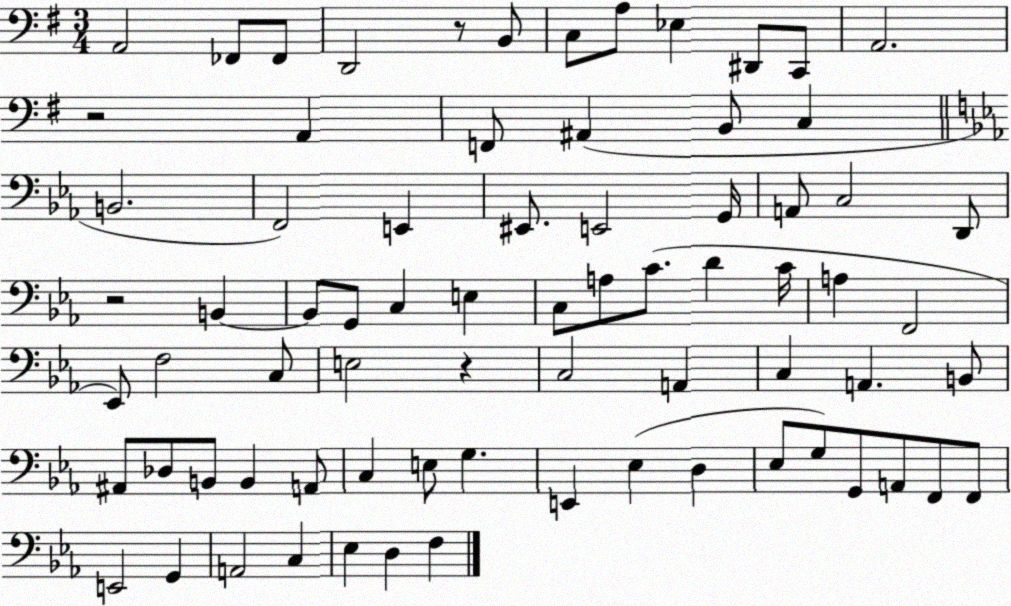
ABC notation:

X:1
T:
M:3/4
L:1/8
K:G clef=bass
A,,4 _F,, _F,, | D,,4 z B,, | C, A, _E,2 ^D,, C,, | A,,6 |
z4 A,,2 | =F,, (^A,,2 B,, C,2 ||
K:Eb clef=bass
=B,,6 | F,,4) =E,,2 | ^E,,3/2 =E,,4 G,,/2 | =A,, C,4 D,, |
z4 =B,,2- | =B,, G,, C,2 =E,2 | C, =A, (C3/2 D2 C/2 | =A,2 F,,4 |
E,,) F,4 C, | =E,4 z2 | C,4 =A,,2 | C,2 =A,,3 =B,, |
^A,, _D, =B,, =B,,2 =A,, | C,2 =E, G,3 | =E,,2 (_E,2 D,2 | E, G,) G,, =A,, F,, F,, |
=E,,4 G,,2 | =A,,4 C,2 | E,2 D,2 F,2 |]